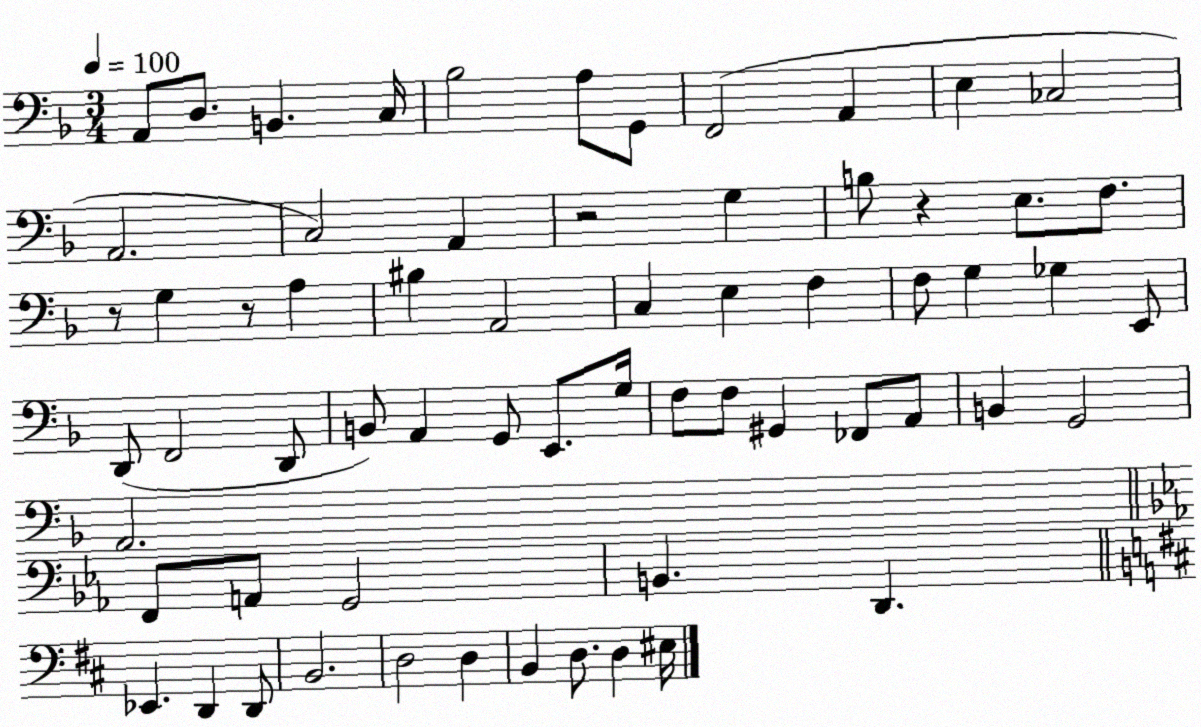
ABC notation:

X:1
T:
M:3/4
L:1/8
Q:1/4=100
K:F clef=bass
A,, D,3/2 =B,,3 C,/2 | B,4 A, G,, | (F,,4 A,,2 | E,2 _C,4 |
A,,6 | C,4) A,,2 | z4 G,2 | =B, z2 E,3/2 F,3/2 |
z G,2 z A,2 | ^B,2 A,,4 | C,2 E,2 F,2 | F, G,2 _G,2 E,, |
(D,, F,,4 D,, | =B,,) A,,2 G,, E,,3/2 G,/2 | F, F, ^G,,2 _F,, A,, | =B,,2 G,,4 |
A,,6 ||
K:Eb clef=bass
F,, =A,, G,,4 | =B,,3 D,,3 ||
K:D clef=bass
_E,,3 D,,2 D,, | B,,6 | D,4 D,2 | B,,2 D,3/2 D,2 ^E,/2 |]